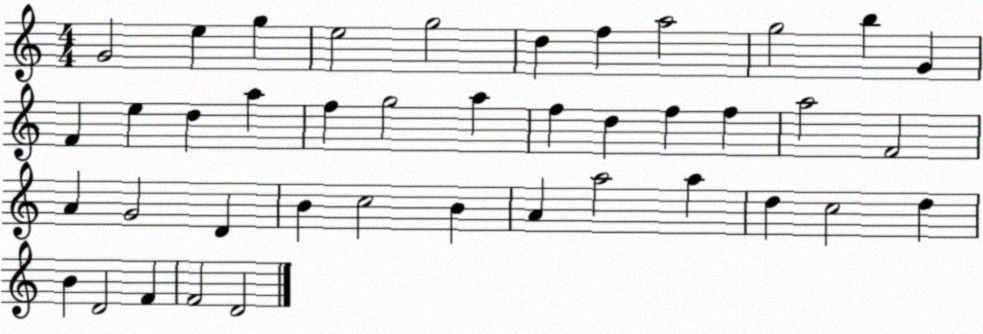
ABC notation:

X:1
T:
M:4/4
L:1/8
K:C
G4 e2 g2 | e4 g4 | d2 f2 a4 | g4 b2 G2 |
F2 e2 d2 a2 | f2 g4 a2 | f2 d2 f2 f2 | a4 F4 |
A2 G4 D2 | B2 c4 B2 | A2 a4 a2 | d2 c4 d2 |
B2 D4 F2 | F4 D4 |]